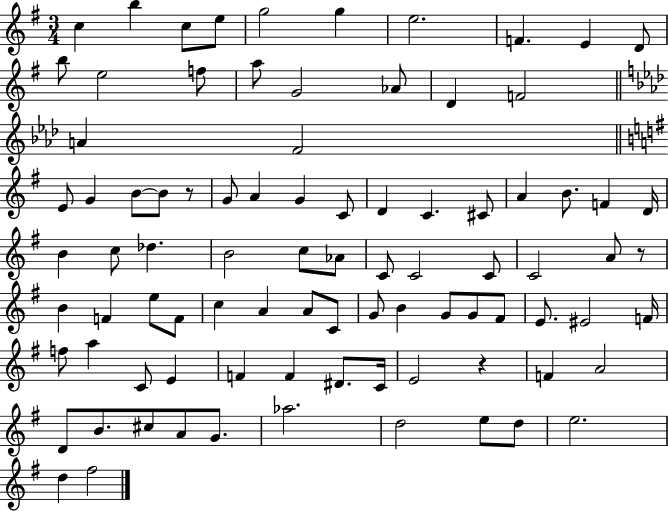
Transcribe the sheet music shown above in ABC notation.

X:1
T:
M:3/4
L:1/8
K:G
c2 b2 c e | g4 g2 | e6 | =F3 E2 D |
b e4 =f | a G4 _A | D2 =F4 ||
K:Fm
=A2 F4 ||
K:G
E G2 B- B z | G A2 G2 C | D2 C3 ^C | A2 B3/2 =F2 D/2 |
B2 c _d3 | B4 c _A | C C4 C | C4 A z |
B2 =F2 e =F | c2 A2 A C | G B2 G G F | E3/2 ^E4 =F/2 |
=f a2 C E2 | =F2 =F2 ^D3/2 C/2 | E4 z2 | =F2 A4 |
D B3/2 ^c A G3/2 | _a6 | d4 e d | e6 |
d2 f4 |]